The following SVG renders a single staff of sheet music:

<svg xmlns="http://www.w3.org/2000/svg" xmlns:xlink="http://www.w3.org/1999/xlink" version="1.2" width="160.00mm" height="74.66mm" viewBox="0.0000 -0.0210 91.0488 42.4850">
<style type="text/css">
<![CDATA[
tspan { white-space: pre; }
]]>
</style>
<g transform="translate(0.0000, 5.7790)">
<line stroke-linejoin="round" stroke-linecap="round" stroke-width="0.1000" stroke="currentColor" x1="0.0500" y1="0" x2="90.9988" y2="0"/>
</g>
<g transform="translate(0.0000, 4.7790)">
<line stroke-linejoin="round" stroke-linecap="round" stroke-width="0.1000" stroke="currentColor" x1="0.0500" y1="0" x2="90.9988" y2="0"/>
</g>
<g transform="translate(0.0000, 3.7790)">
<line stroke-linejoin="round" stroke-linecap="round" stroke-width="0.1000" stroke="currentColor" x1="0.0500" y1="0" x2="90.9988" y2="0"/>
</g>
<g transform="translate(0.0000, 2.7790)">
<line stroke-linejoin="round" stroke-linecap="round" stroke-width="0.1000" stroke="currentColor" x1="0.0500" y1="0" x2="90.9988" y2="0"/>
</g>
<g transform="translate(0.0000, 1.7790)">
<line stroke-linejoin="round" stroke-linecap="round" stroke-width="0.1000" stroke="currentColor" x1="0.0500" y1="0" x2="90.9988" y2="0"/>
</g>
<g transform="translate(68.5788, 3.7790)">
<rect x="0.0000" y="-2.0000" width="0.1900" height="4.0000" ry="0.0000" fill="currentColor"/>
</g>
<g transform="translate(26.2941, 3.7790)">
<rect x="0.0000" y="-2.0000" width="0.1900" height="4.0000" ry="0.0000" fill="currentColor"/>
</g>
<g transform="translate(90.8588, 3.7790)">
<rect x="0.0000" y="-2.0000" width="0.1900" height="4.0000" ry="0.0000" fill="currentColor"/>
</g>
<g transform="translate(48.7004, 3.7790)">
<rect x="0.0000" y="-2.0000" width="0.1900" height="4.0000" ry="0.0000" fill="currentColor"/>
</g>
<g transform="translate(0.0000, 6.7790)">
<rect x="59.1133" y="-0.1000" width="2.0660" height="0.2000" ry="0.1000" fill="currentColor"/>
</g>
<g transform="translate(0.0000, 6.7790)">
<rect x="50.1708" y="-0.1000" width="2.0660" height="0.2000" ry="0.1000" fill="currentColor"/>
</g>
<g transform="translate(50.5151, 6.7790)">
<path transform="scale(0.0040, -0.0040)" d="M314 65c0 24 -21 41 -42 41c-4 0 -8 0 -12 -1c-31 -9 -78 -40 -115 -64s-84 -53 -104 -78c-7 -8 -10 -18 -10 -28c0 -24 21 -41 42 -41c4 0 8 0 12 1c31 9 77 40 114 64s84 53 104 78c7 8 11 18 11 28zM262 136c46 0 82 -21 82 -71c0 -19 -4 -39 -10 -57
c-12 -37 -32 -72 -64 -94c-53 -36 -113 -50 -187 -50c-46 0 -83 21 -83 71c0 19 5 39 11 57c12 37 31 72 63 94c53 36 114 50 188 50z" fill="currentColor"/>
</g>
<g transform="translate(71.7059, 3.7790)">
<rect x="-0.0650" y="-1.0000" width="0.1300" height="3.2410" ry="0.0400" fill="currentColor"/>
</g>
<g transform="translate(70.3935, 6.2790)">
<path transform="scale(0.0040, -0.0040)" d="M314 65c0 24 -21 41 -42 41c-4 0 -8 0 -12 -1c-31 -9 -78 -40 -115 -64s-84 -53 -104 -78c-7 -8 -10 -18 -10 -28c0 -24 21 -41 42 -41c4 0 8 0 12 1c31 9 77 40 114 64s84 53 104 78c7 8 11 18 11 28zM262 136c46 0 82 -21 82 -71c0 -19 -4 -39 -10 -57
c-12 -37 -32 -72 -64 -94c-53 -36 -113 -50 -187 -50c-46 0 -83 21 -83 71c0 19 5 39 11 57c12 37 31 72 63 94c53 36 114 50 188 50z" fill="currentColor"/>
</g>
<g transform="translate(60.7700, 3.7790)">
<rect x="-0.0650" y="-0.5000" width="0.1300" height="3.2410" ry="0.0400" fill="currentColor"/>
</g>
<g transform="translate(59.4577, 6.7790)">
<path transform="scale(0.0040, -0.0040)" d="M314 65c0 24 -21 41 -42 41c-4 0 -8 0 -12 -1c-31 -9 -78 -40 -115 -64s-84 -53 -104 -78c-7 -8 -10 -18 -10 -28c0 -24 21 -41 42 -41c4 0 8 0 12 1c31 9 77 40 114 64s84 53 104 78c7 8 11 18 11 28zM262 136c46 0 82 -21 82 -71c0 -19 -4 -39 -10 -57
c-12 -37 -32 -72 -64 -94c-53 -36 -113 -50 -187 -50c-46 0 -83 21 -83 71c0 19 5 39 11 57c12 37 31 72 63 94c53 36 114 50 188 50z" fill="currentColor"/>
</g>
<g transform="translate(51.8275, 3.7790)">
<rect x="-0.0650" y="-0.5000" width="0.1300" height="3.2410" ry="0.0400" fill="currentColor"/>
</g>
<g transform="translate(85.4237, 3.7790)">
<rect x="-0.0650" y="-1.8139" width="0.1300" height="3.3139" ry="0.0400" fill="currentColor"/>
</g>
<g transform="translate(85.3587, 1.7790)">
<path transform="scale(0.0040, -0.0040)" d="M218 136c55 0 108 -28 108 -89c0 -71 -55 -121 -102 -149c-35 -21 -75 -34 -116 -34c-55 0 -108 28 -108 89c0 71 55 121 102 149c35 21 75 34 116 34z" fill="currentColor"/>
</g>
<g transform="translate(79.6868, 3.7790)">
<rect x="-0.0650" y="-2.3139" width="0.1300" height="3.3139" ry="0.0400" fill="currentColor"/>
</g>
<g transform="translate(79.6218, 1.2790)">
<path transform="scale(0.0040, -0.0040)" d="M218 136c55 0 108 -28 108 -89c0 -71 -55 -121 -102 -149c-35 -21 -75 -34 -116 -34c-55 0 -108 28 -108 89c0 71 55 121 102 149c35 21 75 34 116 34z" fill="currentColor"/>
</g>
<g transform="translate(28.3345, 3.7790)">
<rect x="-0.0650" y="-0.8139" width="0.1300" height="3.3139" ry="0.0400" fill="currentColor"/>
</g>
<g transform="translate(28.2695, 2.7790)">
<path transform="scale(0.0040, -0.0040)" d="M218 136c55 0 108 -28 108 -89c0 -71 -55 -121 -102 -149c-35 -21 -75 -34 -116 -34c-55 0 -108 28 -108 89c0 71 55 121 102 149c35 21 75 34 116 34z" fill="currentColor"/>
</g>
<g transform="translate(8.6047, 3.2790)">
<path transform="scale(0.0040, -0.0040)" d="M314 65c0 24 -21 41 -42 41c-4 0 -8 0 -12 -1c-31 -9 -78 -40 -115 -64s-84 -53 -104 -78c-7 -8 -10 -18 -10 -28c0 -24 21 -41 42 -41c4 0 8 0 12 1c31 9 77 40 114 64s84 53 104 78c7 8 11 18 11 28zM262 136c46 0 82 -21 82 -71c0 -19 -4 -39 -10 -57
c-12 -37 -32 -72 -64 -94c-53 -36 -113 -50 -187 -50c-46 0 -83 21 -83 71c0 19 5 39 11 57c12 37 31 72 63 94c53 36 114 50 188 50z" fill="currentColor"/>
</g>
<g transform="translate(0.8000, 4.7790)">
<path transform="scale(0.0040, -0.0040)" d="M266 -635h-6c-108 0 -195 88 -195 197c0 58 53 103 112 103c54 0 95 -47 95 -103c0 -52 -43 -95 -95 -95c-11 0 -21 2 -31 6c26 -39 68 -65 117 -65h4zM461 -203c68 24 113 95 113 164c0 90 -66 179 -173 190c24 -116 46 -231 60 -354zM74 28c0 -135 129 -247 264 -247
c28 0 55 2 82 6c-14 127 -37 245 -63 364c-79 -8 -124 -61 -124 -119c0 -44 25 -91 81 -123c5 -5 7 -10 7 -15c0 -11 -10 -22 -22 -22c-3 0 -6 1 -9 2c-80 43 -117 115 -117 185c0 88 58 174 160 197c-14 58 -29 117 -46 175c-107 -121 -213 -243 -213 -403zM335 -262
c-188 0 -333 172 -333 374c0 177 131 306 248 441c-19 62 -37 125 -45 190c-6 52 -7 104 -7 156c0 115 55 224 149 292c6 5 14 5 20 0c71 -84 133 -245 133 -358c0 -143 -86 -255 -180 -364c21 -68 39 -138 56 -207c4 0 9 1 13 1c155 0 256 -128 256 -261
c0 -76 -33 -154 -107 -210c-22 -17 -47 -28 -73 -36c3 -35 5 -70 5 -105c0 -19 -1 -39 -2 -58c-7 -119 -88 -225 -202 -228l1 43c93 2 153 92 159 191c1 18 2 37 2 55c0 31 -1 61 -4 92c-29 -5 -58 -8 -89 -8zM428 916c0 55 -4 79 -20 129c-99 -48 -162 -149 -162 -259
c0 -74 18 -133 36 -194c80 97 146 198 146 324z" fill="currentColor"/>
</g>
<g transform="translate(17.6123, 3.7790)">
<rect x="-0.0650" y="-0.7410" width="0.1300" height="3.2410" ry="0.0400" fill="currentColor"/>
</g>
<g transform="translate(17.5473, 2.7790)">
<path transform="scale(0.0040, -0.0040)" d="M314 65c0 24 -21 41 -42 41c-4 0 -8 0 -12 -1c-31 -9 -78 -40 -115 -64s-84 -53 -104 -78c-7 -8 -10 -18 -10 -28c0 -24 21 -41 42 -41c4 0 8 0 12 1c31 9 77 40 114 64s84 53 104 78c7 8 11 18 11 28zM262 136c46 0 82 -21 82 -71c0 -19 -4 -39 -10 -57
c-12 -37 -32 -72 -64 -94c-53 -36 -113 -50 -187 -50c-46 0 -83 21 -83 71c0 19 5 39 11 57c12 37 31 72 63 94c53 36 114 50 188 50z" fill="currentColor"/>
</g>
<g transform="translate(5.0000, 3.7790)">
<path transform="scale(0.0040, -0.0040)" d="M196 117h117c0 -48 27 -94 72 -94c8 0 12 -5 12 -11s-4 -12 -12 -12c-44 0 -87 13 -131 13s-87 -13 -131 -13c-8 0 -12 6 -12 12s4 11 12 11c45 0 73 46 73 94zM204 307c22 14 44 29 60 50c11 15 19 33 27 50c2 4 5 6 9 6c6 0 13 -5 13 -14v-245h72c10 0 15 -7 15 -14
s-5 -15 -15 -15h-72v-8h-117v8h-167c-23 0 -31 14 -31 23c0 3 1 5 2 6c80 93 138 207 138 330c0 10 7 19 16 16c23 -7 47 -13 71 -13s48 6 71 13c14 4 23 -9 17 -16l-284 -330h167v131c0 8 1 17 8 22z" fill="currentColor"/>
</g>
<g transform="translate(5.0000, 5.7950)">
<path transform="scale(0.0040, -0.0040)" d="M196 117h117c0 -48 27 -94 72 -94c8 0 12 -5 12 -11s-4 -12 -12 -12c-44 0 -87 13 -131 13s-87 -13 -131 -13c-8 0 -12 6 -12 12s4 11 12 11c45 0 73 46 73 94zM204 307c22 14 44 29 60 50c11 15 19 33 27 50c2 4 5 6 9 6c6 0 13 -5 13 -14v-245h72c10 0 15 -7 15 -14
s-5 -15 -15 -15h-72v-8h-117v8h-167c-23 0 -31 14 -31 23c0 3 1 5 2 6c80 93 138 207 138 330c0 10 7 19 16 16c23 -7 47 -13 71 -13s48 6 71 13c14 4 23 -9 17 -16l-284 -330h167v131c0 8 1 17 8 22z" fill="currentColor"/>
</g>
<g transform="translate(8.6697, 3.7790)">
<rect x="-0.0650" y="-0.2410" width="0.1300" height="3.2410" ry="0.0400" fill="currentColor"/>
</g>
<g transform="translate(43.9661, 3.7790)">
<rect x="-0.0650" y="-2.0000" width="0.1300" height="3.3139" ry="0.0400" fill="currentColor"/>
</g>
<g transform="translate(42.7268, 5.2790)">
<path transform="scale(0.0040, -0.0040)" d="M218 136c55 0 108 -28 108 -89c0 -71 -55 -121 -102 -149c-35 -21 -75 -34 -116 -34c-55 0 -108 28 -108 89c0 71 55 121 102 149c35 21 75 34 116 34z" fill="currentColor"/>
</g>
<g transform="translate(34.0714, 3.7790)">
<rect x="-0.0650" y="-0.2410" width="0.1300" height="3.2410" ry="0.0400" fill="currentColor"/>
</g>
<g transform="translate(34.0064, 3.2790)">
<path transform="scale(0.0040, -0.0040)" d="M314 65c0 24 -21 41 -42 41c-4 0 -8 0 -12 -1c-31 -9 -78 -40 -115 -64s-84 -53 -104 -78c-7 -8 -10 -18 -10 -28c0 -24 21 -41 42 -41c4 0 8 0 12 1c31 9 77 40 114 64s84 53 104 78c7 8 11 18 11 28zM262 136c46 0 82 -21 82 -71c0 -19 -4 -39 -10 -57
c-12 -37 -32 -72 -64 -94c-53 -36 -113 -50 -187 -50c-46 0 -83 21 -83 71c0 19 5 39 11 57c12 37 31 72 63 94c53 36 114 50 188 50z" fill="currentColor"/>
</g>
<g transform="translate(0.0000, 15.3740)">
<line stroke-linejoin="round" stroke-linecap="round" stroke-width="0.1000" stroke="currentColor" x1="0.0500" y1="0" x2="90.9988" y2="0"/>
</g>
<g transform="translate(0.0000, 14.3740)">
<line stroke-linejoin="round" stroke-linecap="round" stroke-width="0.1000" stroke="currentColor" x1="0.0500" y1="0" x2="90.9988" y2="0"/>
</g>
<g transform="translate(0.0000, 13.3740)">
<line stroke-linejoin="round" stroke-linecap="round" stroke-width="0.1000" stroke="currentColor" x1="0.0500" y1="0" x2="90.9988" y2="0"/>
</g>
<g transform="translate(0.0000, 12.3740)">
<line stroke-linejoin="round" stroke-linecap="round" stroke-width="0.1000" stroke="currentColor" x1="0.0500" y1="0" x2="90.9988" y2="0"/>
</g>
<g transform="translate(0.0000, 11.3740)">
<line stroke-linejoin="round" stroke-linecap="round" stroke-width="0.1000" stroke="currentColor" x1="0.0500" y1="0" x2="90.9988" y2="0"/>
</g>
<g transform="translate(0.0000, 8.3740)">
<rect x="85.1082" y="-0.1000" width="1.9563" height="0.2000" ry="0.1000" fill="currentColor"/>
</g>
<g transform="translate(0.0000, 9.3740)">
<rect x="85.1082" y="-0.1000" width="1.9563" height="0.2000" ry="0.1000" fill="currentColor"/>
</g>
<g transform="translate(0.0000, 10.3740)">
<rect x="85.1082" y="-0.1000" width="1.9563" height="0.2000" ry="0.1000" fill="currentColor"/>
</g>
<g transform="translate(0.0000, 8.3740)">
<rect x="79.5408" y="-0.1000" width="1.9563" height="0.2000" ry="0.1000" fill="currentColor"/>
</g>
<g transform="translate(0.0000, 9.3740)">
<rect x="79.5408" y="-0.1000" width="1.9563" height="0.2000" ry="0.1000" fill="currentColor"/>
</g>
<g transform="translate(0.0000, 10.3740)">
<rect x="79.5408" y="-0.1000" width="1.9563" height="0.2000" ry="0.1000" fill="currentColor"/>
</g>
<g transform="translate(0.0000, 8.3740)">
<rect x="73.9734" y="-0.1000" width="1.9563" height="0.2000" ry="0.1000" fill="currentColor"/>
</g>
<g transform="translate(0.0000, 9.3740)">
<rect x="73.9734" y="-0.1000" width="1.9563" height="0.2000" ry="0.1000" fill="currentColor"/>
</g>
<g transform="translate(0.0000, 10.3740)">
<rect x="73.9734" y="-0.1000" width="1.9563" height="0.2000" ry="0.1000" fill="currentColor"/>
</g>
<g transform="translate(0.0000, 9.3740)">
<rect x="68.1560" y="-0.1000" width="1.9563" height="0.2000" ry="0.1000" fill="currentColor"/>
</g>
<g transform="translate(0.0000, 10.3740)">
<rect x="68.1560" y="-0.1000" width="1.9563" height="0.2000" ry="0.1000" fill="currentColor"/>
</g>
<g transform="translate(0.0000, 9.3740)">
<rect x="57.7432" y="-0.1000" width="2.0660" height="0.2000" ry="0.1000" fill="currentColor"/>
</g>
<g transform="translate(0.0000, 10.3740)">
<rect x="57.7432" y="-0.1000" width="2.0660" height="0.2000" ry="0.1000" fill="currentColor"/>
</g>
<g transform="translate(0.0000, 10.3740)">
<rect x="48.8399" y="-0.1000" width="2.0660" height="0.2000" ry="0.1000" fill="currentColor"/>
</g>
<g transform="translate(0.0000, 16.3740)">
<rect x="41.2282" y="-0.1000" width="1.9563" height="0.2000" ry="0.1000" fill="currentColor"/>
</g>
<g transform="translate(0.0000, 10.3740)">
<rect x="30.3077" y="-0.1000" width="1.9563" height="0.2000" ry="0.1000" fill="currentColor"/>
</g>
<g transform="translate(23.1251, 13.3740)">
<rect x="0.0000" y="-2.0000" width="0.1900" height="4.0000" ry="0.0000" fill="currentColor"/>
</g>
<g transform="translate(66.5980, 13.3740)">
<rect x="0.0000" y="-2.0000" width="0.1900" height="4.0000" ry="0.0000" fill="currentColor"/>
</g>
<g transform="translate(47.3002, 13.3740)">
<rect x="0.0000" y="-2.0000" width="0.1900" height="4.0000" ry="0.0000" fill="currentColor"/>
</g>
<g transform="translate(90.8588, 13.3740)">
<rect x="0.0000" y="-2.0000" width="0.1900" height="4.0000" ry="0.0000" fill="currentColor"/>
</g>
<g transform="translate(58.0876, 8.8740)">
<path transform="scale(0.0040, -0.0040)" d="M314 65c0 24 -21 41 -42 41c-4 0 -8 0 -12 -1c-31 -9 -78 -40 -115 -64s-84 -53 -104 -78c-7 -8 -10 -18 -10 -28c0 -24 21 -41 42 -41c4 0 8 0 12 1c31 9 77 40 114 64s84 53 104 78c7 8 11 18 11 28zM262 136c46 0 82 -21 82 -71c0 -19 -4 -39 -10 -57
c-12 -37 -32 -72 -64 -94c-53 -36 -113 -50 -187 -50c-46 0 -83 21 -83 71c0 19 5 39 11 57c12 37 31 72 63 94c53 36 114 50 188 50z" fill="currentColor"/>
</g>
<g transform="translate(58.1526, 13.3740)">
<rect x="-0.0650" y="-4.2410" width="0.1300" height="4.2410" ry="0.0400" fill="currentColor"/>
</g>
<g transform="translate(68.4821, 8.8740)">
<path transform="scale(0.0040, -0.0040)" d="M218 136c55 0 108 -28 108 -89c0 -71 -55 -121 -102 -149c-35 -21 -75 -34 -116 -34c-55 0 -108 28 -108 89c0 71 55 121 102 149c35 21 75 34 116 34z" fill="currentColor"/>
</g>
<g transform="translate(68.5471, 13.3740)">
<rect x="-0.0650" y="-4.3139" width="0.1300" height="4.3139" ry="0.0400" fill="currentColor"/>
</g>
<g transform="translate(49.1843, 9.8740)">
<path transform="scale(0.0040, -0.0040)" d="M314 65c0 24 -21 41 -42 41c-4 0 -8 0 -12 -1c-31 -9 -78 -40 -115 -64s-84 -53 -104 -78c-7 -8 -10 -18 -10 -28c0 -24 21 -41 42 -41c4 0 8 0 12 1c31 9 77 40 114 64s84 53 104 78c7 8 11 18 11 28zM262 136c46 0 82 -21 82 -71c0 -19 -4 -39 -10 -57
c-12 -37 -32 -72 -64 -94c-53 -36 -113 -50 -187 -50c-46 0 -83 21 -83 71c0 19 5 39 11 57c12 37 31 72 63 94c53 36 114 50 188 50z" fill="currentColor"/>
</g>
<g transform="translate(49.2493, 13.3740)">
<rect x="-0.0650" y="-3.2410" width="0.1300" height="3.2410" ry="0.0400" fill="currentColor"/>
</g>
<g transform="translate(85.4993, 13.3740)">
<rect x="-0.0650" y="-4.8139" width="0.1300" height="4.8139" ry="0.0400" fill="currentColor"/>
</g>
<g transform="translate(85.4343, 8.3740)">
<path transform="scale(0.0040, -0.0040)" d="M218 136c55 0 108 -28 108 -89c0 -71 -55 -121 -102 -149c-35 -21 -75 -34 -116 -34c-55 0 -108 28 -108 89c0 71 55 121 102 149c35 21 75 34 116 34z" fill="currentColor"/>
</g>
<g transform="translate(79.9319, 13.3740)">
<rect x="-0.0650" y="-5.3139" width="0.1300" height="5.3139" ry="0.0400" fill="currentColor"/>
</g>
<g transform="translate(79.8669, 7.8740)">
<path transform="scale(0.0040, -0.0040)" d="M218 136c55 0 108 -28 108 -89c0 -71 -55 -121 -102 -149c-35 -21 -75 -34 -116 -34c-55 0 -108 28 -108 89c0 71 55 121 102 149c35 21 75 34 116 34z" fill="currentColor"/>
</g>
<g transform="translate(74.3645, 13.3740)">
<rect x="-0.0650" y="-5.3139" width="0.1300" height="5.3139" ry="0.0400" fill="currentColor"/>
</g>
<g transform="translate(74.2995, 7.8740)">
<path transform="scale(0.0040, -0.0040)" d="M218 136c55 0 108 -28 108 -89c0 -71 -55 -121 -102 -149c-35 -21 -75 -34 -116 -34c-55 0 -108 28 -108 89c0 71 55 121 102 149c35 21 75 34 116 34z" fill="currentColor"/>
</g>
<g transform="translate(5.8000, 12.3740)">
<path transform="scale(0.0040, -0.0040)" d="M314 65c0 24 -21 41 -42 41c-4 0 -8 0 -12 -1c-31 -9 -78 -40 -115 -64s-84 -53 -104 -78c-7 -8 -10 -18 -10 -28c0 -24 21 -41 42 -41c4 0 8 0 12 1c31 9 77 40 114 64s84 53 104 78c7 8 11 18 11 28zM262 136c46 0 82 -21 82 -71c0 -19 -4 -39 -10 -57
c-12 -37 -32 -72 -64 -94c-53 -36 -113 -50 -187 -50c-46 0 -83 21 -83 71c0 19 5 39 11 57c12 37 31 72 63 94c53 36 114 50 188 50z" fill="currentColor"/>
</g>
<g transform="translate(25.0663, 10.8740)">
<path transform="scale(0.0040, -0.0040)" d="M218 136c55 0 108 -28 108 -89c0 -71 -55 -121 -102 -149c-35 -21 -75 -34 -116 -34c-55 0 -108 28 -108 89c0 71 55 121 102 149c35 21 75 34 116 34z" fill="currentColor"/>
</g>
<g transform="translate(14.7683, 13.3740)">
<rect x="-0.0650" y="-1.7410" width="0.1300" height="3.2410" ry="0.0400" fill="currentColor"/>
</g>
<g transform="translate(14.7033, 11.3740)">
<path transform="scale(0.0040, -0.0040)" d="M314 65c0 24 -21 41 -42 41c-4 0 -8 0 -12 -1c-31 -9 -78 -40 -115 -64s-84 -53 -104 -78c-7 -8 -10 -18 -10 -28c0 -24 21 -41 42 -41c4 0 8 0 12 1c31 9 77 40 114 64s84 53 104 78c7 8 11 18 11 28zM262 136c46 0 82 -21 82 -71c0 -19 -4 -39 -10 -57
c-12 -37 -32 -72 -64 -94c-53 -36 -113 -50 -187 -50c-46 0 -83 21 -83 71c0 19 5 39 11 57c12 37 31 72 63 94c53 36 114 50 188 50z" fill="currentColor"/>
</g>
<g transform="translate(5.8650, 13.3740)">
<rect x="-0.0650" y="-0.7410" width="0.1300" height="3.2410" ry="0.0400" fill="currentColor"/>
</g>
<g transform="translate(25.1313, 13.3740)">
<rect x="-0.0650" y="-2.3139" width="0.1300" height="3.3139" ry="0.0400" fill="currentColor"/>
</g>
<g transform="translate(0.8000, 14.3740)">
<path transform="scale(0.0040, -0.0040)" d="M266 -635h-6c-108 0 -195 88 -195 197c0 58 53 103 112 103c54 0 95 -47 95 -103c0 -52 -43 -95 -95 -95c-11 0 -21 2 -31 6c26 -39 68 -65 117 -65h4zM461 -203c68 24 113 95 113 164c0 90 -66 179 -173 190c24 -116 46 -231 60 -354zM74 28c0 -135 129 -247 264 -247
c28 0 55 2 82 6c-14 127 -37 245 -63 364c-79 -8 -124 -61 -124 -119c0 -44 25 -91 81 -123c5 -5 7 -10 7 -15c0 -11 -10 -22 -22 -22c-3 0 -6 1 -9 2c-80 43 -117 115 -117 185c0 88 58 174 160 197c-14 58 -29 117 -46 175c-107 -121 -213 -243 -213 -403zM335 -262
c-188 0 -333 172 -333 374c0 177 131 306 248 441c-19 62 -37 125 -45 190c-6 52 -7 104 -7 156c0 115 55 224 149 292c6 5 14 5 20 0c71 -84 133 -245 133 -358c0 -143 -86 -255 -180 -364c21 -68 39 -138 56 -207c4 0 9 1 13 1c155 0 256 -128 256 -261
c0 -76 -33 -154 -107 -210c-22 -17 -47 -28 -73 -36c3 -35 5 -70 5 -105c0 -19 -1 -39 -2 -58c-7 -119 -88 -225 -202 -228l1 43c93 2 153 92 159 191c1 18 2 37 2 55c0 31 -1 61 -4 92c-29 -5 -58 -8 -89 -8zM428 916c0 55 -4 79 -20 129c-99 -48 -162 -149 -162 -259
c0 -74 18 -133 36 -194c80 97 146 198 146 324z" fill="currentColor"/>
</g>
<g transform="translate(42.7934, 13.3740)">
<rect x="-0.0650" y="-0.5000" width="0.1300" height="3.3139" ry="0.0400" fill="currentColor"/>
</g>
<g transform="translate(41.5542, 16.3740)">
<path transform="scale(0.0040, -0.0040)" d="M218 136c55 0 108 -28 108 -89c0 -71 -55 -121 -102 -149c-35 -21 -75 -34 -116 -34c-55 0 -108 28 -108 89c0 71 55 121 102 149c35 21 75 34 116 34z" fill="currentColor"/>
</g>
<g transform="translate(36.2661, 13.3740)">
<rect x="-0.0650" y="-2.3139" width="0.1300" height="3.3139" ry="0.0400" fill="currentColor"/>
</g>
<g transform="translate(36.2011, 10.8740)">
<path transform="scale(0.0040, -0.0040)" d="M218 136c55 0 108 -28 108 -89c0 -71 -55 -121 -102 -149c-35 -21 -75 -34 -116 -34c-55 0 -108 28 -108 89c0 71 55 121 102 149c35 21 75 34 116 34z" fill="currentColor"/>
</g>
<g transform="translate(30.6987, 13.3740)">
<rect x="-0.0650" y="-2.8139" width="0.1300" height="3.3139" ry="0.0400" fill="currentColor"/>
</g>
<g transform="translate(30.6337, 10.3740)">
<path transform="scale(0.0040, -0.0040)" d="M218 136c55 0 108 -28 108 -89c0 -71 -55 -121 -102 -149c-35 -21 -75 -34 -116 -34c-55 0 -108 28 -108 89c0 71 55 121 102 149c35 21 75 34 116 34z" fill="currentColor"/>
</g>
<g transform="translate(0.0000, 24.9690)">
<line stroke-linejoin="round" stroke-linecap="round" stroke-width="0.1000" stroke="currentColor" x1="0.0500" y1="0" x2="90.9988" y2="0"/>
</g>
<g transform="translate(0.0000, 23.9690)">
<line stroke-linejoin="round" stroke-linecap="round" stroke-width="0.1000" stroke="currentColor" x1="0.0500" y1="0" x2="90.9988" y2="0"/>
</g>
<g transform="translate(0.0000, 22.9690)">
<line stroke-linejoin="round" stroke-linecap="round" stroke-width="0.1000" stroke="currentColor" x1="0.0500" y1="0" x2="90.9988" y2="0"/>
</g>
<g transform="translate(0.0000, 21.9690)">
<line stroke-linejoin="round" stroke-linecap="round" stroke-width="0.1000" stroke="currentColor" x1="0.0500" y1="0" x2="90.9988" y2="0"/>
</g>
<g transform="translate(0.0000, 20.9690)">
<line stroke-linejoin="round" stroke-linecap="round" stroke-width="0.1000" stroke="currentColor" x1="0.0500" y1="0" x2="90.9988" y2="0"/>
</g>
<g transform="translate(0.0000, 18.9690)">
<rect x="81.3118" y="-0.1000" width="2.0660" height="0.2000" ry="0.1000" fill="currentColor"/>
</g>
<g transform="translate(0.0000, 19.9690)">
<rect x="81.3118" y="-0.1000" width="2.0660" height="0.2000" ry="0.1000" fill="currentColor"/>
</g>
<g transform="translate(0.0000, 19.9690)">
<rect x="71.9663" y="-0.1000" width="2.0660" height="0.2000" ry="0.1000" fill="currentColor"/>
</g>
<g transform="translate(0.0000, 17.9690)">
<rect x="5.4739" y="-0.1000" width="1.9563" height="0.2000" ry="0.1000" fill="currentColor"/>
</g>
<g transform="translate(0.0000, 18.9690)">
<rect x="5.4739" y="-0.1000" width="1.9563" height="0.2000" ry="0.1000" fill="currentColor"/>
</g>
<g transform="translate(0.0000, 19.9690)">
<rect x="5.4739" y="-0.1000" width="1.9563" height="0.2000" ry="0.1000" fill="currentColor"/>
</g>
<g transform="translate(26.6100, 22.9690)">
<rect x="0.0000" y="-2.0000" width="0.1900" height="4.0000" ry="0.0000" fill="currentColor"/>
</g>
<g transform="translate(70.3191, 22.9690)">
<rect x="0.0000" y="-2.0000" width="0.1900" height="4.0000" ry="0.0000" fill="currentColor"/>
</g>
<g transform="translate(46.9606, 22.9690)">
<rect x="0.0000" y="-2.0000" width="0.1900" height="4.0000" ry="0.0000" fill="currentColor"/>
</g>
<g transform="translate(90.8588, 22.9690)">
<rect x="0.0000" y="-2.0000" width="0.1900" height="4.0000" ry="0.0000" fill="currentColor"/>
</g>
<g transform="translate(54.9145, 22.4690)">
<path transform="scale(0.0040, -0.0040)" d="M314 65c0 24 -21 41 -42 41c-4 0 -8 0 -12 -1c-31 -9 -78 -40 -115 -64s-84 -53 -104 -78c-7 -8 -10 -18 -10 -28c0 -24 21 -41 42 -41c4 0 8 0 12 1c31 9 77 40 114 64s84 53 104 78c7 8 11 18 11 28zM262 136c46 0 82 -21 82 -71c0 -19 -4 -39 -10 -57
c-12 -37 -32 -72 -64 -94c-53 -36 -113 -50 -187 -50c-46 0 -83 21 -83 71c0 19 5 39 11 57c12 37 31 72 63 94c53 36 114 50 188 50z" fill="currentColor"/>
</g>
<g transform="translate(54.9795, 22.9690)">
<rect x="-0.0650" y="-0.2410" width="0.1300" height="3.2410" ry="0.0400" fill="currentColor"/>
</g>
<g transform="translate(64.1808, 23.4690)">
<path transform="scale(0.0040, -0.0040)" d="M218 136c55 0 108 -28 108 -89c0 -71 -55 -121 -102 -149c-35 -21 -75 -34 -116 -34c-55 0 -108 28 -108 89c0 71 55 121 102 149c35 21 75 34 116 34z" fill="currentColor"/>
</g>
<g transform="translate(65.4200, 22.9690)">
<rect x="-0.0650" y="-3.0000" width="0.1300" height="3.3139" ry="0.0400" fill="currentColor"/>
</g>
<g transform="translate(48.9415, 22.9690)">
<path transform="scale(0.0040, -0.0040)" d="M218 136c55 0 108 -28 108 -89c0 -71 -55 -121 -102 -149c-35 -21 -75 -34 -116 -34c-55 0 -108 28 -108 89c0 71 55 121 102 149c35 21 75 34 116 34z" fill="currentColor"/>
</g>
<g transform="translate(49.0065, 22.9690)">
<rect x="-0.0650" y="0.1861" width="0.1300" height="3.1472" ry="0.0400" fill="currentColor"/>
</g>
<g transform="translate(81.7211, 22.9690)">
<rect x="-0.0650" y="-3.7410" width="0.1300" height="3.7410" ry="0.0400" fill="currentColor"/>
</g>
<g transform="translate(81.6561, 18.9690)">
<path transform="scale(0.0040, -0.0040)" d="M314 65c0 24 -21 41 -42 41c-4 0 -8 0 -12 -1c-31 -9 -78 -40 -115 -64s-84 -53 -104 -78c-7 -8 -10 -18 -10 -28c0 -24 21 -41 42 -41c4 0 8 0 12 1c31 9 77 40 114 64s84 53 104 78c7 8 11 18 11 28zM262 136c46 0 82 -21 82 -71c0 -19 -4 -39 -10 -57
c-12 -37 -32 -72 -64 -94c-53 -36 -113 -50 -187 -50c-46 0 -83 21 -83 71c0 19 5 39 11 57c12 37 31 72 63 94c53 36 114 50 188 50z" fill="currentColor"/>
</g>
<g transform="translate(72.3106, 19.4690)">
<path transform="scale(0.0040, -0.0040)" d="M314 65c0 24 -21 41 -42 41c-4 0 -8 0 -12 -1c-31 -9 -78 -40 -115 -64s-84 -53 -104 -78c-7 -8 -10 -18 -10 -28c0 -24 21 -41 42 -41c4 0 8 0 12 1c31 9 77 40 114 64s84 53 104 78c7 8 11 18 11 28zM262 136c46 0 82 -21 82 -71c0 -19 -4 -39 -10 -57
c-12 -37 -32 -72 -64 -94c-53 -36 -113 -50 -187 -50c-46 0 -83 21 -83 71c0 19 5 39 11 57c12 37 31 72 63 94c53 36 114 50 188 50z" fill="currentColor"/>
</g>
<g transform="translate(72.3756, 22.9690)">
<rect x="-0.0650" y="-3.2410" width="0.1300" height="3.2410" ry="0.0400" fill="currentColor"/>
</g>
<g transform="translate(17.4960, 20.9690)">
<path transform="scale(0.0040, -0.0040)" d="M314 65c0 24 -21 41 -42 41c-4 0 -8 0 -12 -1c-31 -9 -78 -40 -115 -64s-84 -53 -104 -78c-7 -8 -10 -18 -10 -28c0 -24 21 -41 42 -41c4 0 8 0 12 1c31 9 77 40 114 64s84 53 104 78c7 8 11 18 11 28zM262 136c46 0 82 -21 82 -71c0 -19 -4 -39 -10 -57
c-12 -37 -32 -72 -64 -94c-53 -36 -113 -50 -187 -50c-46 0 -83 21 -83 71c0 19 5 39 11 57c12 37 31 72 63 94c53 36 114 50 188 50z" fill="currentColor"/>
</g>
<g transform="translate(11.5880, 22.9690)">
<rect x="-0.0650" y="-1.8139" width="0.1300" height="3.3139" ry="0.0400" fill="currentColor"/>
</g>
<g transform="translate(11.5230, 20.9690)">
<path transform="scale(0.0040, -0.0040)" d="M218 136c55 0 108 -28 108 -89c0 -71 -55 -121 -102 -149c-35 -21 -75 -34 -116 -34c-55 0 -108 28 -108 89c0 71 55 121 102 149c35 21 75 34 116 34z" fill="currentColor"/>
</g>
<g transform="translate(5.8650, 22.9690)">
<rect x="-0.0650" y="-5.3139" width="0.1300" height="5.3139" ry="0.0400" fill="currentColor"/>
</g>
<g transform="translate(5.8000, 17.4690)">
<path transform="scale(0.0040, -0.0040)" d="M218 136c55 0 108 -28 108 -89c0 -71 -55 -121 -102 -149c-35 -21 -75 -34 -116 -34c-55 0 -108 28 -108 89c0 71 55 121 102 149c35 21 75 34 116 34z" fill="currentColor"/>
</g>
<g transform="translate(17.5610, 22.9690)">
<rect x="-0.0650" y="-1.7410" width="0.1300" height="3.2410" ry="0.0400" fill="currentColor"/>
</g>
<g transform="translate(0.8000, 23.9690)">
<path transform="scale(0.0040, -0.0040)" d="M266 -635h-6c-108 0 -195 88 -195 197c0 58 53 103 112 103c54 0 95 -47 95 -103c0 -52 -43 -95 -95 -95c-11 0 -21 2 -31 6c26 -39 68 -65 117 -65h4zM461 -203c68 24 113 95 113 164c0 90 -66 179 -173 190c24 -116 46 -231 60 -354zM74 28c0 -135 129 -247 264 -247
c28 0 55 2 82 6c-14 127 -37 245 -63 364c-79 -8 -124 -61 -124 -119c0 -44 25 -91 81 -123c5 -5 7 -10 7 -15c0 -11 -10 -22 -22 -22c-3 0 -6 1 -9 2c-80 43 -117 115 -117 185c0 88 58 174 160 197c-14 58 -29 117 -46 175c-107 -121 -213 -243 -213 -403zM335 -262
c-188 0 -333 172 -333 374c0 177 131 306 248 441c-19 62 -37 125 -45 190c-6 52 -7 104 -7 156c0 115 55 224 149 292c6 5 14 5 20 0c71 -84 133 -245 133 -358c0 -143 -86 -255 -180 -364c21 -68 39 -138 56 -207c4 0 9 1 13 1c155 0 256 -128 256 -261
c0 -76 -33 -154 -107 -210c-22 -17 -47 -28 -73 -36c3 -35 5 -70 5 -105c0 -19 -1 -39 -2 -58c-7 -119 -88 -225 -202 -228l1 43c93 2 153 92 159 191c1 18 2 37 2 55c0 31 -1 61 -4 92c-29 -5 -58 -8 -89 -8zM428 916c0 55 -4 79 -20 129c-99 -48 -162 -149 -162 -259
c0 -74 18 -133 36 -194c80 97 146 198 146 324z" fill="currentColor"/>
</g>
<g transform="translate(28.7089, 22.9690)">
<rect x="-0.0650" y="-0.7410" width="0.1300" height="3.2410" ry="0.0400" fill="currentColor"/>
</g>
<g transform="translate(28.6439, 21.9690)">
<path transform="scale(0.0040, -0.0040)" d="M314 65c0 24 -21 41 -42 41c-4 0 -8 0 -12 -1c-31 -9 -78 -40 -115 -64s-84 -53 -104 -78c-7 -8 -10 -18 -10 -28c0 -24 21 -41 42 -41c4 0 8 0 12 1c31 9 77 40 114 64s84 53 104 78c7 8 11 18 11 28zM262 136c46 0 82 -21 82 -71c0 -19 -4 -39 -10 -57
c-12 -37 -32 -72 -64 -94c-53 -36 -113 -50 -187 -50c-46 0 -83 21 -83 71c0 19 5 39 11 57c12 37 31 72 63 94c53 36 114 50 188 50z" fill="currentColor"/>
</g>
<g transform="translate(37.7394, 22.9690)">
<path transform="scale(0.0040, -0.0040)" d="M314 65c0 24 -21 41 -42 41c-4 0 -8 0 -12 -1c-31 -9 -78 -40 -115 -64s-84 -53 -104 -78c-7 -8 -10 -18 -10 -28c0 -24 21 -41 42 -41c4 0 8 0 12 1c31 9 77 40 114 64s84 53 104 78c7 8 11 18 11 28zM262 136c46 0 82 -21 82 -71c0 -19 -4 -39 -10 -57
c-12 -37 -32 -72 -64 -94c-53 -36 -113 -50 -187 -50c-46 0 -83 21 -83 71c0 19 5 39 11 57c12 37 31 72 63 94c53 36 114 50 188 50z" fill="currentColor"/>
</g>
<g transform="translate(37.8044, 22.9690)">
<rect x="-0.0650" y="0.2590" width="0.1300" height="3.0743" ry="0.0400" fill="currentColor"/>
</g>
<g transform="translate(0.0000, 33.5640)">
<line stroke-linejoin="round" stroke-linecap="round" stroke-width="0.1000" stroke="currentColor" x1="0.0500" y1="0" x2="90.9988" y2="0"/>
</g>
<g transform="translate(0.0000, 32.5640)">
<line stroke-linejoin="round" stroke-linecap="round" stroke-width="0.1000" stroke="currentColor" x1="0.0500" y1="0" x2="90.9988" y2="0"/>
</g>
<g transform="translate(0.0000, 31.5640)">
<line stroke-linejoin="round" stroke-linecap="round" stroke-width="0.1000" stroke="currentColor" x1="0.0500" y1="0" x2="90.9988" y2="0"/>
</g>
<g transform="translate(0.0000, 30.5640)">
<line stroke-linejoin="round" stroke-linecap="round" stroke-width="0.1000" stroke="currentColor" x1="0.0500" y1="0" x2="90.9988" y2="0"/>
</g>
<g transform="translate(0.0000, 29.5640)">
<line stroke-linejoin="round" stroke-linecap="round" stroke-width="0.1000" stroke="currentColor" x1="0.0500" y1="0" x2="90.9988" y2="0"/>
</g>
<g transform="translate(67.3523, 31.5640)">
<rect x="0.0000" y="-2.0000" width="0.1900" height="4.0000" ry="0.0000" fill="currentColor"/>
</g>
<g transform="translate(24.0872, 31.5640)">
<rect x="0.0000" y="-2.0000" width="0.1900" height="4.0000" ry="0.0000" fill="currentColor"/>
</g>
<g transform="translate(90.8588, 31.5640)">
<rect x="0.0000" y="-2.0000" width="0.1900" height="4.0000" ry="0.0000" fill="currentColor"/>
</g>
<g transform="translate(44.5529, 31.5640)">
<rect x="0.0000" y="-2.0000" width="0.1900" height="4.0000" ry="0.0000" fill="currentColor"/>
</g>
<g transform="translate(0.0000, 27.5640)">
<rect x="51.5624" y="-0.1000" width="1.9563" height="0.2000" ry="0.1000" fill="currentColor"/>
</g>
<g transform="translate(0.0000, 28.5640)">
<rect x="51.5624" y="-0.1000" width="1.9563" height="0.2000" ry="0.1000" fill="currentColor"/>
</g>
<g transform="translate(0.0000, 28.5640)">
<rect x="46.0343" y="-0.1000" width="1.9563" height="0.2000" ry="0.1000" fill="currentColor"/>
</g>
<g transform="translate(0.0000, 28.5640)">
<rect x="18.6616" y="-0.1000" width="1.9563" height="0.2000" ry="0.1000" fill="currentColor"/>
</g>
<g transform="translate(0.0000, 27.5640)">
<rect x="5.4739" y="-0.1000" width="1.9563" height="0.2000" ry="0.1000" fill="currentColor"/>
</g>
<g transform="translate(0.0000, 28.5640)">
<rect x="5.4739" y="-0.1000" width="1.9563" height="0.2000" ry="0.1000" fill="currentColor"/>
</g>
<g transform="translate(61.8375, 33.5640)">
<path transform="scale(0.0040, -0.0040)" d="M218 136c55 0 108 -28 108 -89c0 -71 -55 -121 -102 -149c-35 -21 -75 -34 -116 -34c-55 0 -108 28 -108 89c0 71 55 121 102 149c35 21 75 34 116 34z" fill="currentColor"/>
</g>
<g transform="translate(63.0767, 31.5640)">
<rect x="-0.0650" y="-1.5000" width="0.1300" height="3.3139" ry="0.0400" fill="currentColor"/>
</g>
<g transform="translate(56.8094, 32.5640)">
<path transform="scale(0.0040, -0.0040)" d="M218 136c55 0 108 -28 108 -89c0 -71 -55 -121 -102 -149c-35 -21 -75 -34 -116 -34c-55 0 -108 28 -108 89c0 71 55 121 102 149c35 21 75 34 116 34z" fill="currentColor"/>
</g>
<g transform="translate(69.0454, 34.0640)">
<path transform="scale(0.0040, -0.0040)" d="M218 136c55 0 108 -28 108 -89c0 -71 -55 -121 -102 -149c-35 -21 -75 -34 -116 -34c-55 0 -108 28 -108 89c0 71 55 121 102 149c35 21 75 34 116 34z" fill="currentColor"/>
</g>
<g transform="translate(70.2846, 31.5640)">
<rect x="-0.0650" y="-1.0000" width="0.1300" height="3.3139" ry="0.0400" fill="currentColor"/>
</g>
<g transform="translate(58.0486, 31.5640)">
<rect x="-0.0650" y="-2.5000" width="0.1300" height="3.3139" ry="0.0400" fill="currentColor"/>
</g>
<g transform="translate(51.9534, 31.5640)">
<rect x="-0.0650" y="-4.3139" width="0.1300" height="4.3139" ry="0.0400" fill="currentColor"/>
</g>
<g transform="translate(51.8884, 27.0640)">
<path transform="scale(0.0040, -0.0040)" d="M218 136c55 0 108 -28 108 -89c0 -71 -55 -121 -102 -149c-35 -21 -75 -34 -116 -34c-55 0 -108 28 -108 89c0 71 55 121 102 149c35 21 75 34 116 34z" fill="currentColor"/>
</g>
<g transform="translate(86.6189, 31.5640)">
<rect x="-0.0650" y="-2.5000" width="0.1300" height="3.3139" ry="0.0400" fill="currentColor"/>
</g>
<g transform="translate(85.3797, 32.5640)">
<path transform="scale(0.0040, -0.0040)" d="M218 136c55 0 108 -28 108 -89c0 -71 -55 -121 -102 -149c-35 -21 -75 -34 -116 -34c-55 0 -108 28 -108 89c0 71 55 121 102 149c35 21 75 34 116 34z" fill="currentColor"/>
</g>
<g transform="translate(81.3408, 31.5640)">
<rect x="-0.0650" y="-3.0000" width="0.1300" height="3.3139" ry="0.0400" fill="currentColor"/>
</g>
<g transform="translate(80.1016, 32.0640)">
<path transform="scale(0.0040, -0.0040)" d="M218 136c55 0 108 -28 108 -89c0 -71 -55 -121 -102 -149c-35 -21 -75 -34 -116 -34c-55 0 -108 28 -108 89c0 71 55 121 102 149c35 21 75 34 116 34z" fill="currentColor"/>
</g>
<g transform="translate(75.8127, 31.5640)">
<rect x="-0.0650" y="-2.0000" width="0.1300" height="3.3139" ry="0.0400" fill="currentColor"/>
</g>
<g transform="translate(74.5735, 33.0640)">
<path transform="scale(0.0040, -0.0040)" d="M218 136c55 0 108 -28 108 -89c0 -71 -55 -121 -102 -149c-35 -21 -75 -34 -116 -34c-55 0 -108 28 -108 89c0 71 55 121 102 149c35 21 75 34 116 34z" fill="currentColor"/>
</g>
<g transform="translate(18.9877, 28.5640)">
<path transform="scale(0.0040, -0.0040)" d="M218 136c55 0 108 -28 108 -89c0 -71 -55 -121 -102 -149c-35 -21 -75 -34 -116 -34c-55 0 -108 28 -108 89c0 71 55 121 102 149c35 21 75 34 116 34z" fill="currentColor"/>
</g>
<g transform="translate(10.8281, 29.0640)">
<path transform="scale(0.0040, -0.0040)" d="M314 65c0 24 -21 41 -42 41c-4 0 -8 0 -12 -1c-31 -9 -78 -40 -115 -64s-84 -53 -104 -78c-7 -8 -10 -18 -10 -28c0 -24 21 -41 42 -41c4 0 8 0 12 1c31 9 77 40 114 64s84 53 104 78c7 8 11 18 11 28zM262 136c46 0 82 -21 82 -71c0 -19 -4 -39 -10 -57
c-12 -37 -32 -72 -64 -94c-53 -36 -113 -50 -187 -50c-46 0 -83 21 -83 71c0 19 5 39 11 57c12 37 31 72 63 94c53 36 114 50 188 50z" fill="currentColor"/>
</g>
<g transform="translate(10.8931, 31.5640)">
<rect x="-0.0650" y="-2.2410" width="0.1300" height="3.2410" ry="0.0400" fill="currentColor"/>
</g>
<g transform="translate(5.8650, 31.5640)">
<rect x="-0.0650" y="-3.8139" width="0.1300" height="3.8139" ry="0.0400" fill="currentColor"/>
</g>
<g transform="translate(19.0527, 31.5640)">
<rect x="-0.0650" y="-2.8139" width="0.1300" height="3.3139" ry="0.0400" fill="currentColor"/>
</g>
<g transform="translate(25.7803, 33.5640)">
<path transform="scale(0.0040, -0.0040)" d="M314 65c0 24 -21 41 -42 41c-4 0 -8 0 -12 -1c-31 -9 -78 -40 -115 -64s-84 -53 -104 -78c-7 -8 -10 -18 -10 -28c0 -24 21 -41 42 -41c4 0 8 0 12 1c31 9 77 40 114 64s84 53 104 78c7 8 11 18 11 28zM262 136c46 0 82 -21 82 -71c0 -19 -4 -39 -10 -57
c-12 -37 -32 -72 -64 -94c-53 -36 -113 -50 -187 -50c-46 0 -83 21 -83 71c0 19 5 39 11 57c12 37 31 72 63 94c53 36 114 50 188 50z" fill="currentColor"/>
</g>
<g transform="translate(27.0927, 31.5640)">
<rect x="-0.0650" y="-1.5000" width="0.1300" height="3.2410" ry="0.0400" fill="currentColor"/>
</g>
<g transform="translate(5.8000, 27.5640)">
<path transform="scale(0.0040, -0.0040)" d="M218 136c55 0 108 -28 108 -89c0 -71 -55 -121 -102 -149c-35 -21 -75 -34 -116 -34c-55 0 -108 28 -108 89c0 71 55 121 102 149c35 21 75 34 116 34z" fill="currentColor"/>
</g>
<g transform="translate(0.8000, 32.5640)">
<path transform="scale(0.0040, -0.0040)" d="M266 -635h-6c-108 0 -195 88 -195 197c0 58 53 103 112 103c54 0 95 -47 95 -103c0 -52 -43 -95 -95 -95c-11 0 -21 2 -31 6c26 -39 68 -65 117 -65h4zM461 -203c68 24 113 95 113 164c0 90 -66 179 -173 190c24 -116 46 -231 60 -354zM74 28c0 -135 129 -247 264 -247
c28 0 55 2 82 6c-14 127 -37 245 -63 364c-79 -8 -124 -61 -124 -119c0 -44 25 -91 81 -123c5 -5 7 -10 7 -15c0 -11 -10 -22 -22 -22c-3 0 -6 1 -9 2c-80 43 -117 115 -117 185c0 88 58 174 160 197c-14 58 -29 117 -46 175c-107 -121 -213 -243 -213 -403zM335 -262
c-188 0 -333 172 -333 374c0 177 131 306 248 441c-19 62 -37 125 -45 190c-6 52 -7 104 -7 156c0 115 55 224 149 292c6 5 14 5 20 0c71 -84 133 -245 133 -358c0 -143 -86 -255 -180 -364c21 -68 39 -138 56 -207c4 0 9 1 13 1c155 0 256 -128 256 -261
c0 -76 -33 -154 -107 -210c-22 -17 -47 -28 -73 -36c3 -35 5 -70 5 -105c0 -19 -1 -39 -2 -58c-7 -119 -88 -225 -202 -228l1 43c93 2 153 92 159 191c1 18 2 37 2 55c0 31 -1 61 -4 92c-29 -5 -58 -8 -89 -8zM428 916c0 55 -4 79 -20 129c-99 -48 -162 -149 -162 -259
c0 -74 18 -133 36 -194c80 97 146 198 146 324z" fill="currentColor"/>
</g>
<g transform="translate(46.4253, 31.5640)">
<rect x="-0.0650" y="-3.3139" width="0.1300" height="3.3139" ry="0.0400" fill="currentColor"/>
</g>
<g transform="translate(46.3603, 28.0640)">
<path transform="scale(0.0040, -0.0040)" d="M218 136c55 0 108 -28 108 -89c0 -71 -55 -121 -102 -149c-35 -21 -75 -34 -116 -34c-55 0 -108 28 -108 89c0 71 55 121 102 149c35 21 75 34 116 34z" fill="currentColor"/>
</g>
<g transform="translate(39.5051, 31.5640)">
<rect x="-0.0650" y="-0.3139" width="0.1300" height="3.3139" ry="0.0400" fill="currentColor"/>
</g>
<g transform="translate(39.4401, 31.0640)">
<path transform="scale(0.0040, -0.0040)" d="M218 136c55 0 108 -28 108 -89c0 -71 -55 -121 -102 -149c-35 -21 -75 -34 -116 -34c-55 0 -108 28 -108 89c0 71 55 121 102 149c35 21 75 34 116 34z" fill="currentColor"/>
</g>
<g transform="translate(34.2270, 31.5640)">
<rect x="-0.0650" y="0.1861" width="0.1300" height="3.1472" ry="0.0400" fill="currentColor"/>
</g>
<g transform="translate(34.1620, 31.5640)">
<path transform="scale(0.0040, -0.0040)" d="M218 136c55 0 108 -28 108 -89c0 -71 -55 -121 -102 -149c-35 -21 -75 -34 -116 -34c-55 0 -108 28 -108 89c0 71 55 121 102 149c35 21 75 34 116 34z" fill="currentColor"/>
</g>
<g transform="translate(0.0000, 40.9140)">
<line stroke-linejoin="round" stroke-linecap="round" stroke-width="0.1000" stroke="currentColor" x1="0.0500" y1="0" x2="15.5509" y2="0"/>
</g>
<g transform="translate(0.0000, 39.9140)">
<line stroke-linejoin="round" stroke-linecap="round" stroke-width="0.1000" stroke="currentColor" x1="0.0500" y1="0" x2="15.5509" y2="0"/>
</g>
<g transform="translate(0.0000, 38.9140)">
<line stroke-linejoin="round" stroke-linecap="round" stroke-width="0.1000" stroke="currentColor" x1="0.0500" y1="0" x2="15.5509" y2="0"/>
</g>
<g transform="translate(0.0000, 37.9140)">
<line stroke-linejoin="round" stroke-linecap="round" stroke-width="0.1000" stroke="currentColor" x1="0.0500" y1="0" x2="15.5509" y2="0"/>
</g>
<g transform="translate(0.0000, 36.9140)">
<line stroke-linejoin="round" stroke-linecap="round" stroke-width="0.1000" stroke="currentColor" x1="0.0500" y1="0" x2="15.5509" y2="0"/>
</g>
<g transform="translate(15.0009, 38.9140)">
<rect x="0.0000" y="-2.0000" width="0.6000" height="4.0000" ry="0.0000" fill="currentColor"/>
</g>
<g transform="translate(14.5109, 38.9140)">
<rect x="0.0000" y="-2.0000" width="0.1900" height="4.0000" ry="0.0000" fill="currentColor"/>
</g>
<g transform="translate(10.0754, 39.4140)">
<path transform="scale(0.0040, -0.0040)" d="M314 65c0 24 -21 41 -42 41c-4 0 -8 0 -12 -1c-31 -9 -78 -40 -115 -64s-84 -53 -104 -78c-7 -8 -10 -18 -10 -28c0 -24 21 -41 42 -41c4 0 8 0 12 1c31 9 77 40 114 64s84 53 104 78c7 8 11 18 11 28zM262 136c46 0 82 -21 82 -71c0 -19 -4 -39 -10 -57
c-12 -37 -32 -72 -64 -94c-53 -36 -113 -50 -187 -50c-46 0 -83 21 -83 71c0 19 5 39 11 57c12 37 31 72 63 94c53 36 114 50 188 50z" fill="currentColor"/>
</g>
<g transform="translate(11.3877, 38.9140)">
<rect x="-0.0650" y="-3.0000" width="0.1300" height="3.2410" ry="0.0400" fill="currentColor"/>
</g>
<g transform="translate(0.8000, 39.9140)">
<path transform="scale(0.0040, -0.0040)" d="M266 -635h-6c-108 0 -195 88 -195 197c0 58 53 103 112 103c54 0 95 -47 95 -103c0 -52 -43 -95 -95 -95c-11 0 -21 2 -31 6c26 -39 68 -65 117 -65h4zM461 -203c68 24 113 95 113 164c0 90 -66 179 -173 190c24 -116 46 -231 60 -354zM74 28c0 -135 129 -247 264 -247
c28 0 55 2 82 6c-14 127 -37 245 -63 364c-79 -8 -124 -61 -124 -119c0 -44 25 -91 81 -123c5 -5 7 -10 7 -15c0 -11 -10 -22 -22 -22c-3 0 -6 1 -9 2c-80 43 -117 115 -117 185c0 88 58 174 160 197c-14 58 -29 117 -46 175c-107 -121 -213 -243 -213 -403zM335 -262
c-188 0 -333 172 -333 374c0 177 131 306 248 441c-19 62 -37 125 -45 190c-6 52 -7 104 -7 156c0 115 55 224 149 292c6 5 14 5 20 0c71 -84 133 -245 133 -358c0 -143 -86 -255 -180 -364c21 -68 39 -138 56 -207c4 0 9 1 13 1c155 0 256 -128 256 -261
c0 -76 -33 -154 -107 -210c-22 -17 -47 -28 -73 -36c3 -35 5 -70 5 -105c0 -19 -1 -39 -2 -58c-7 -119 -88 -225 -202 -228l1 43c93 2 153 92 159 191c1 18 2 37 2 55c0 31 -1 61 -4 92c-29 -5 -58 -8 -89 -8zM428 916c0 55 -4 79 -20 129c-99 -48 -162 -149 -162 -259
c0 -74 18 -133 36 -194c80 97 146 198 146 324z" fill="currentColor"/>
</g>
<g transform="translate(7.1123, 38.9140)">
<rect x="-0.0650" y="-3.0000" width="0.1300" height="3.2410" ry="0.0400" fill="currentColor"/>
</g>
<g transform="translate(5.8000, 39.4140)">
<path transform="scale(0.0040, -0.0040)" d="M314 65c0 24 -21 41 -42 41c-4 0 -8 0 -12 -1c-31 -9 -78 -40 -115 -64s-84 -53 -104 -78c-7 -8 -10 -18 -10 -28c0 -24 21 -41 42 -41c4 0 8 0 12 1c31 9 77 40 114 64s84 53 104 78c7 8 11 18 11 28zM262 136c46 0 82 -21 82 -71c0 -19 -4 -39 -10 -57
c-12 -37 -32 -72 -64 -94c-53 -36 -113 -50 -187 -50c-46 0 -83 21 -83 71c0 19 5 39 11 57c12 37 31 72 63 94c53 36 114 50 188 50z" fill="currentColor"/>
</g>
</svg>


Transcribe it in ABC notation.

X:1
T:
M:4/4
L:1/8
K:C
c4 d4 | d2 c4 F2 | C4 C4 | D4 g2 f2 |
d4 f4 | g2 a2 g2 C2 | b4 d'4 | d'2 f'2 f'2 e'2 |
f'2 f2 f4 | d4 B4 | B2 c4 A2 | b4 c'4 |
c'2 g4 a2 | E4 B2 c2 | b2 d'2 G2 E2 | D2 F2 A2 G2 |
A4 A4 |]